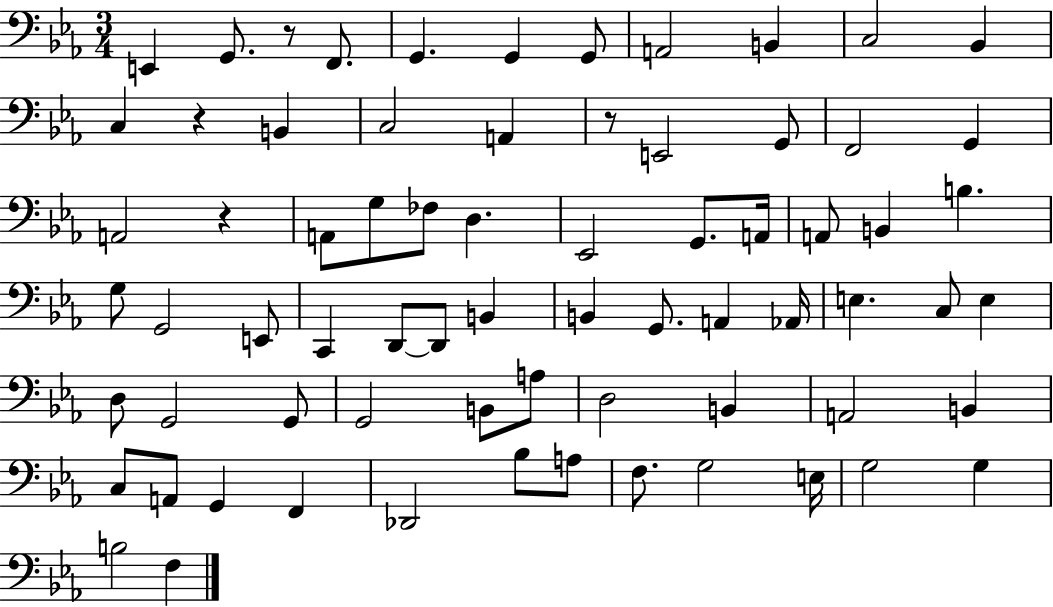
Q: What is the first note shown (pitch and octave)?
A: E2